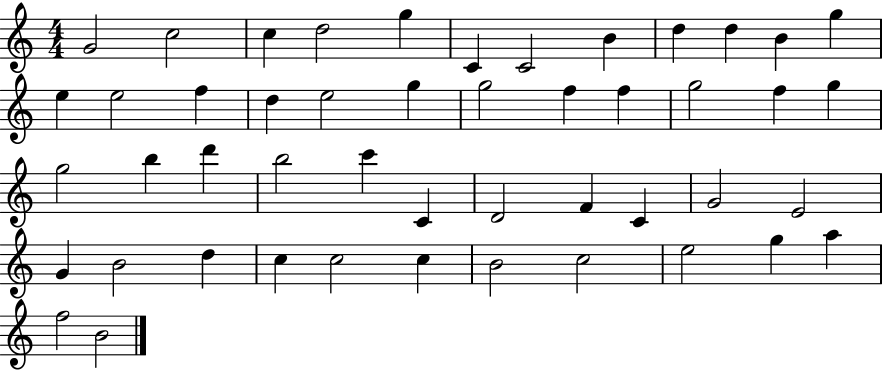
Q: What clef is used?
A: treble